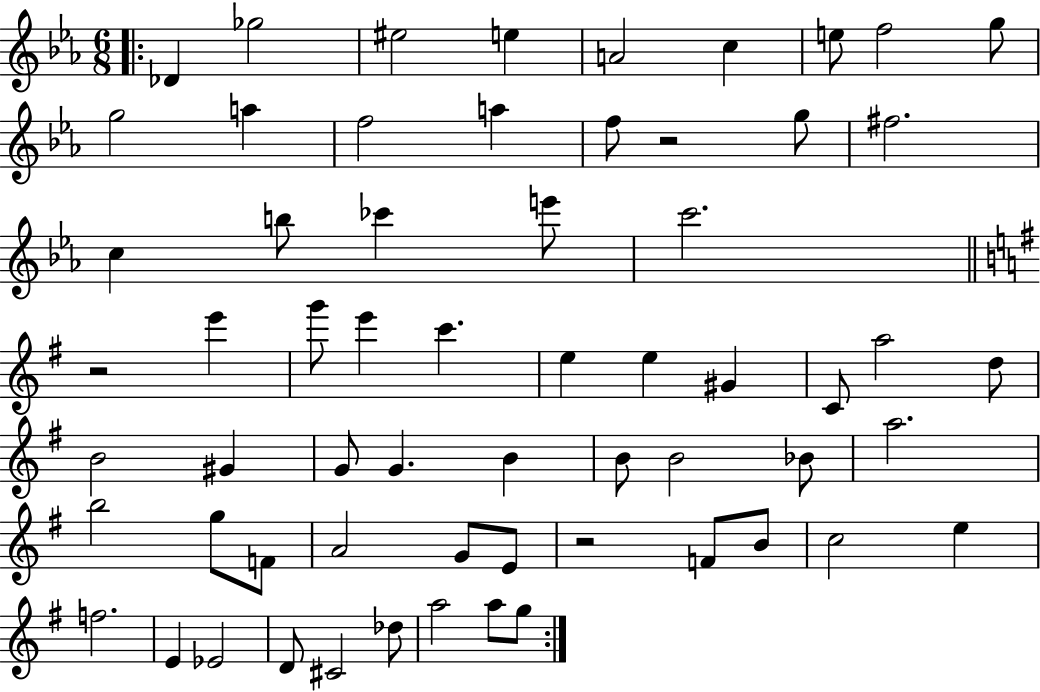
Db4/q Gb5/h E#5/h E5/q A4/h C5/q E5/e F5/h G5/e G5/h A5/q F5/h A5/q F5/e R/h G5/e F#5/h. C5/q B5/e Cb6/q E6/e C6/h. R/h E6/q G6/e E6/q C6/q. E5/q E5/q G#4/q C4/e A5/h D5/e B4/h G#4/q G4/e G4/q. B4/q B4/e B4/h Bb4/e A5/h. B5/h G5/e F4/e A4/h G4/e E4/e R/h F4/e B4/e C5/h E5/q F5/h. E4/q Eb4/h D4/e C#4/h Db5/e A5/h A5/e G5/e